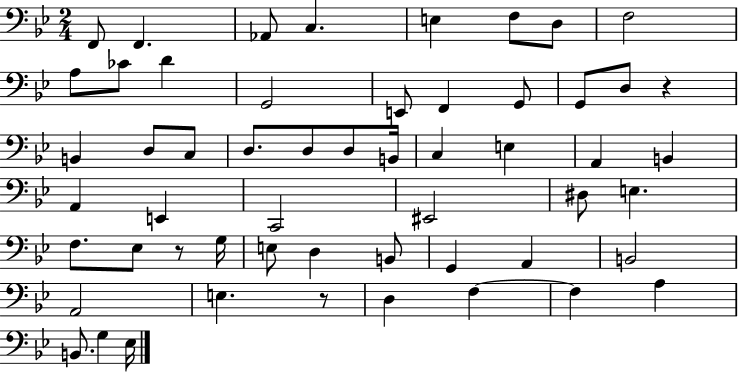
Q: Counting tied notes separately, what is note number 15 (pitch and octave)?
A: G2